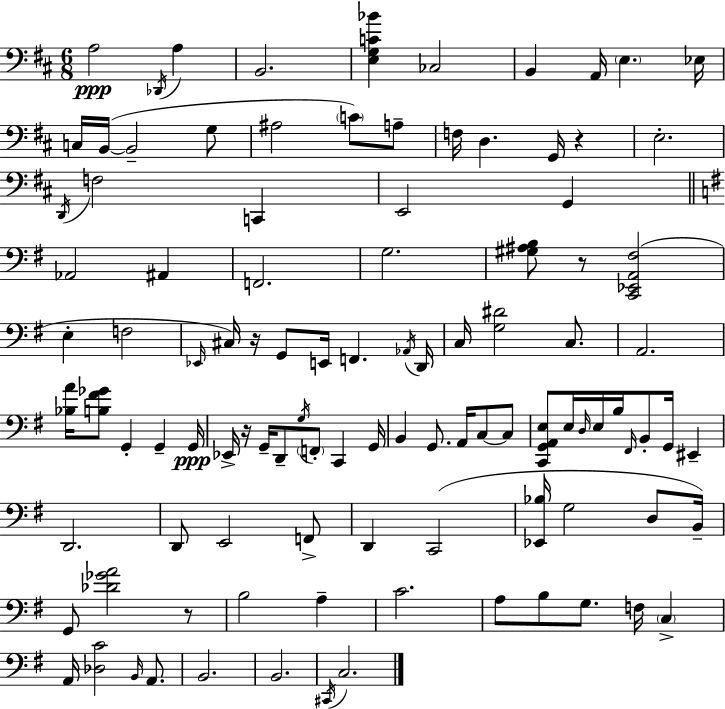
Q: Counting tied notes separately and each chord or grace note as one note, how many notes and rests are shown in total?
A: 104